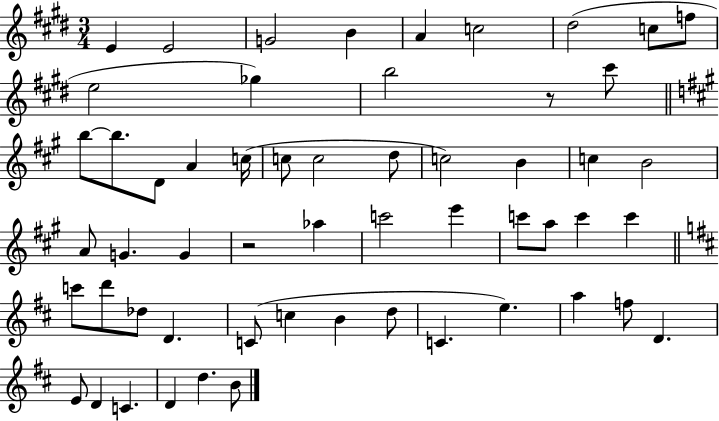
{
  \clef treble
  \numericTimeSignature
  \time 3/4
  \key e \major
  e'4 e'2 | g'2 b'4 | a'4 c''2 | dis''2( c''8 f''8 | \break e''2 ges''4) | b''2 r8 cis'''8 | \bar "||" \break \key a \major b''8~ b''8. d'8 a'4 c''16( | c''8 c''2 d''8 | c''2) b'4 | c''4 b'2 | \break a'8 g'4. g'4 | r2 aes''4 | c'''2 e'''4 | c'''8 a''8 c'''4 c'''4 | \break \bar "||" \break \key d \major c'''8 d'''8 des''8 d'4. | c'8( c''4 b'4 d''8 | c'4. e''4.) | a''4 f''8 d'4. | \break e'8 d'4 c'4. | d'4 d''4. b'8 | \bar "|."
}